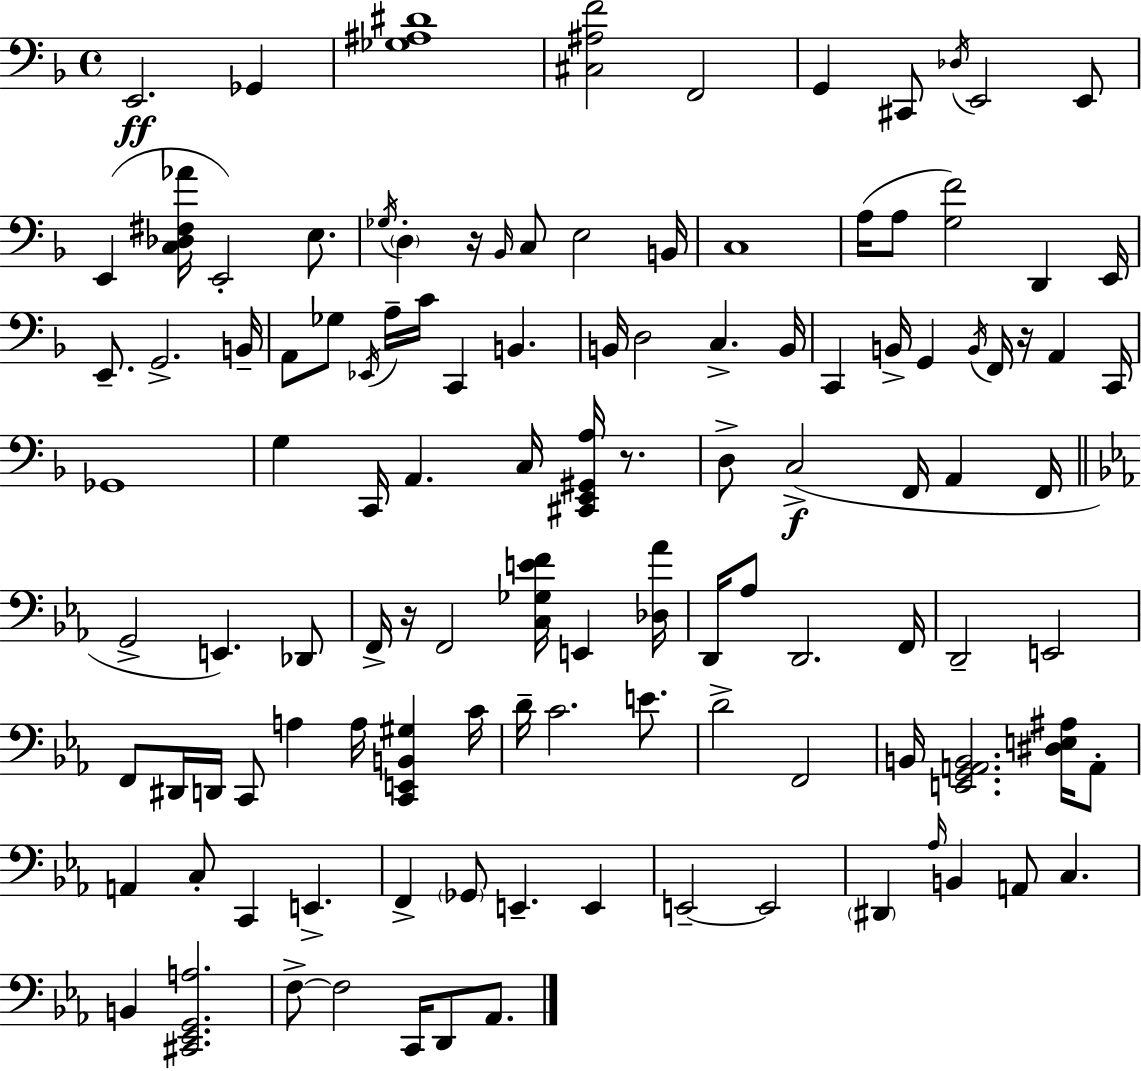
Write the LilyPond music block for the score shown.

{
  \clef bass
  \time 4/4
  \defaultTimeSignature
  \key f \major
  e,2.\ff ges,4 | <ges ais dis'>1 | <cis ais f'>2 f,2 | g,4 cis,8 \acciaccatura { des16 } e,2 e,8 | \break e,4( <c des fis aes'>16 e,2-.) e8. | \acciaccatura { ges16 } \parenthesize d4-. r16 \grace { bes,16 } c8 e2 b,16 | c1 | a16( a8 <g f'>2) d,4 e,16 | \break e,8.-- g,2.-> b,16-- | a,8 ges8 \acciaccatura { ees,16 } a16-- c'16 c,4 b,4. | b,16 d2 c4.-> b,16 | c,4 b,16-> g,4 \acciaccatura { b,16 } f,16 r16 a,4 c,16 | \break ges,1 | g4 c,16 a,4. c16 <cis, e, gis, a>16 r8. | d8-> c2->(\f f,16 a,4 f,16 | \bar "||" \break \key ees \major g,2-> e,4.) des,8 | f,16-> r16 f,2 <c ges e' f'>16 e,4 <des aes'>16 | d,16 aes8 d,2. f,16 | d,2-- e,2 | \break f,8 dis,16 d,16 c,8 a4 a16 <c, e, b, gis>4 c'16 | d'16-- c'2. e'8. | d'2-> f,2 | b,16 <e, g, a, b,>2. <dis e ais>16 a,8-. | \break a,4 c8-. c,4 e,4.-> | f,4-> \parenthesize ges,8 e,4.-- e,4 | e,2--~ e,2 | \parenthesize dis,4 \grace { aes16 } b,4 a,8 c4. | \break b,4 <cis, ees, g, a>2. | f8->~ f2 c,16 d,8 aes,8. | \bar "|."
}